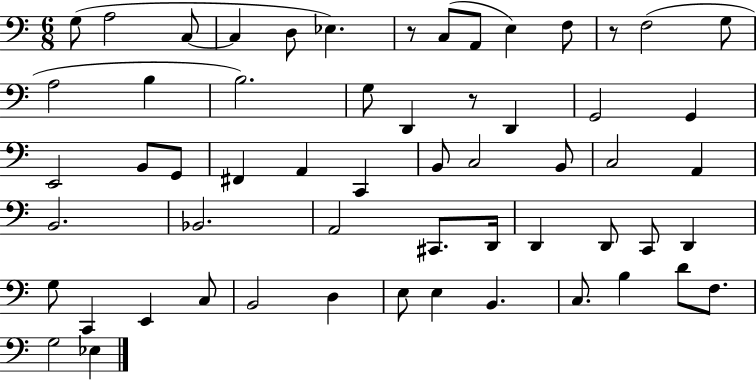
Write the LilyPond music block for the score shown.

{
  \clef bass
  \numericTimeSignature
  \time 6/8
  \key c \major
  g8( a2 c8~ | c4 d8 ees4.) | r8 c8( a,8 e4) f8 | r8 f2( g8 | \break a2 b4 | b2.) | g8 d,4 r8 d,4 | g,2 g,4 | \break e,2 b,8 g,8 | fis,4 a,4 c,4 | b,8 c2 b,8 | c2 a,4 | \break b,2. | bes,2. | a,2 cis,8. d,16 | d,4 d,8 c,8 d,4 | \break g8 c,4 e,4 c8 | b,2 d4 | e8 e4 b,4. | c8. b4 d'8 f8. | \break g2 ees4 | \bar "|."
}